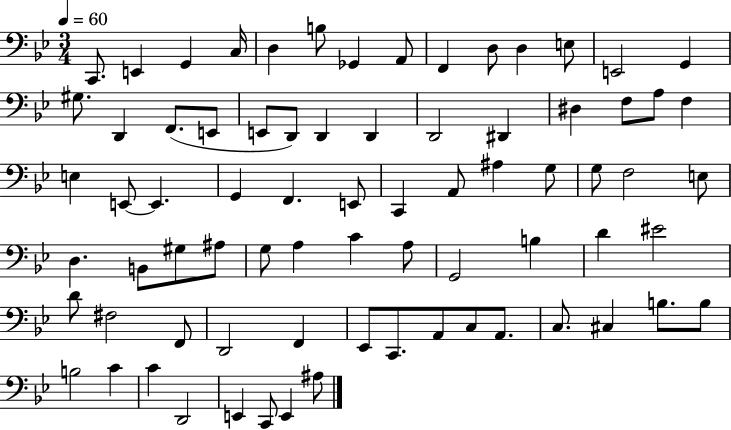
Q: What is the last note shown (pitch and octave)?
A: A#3